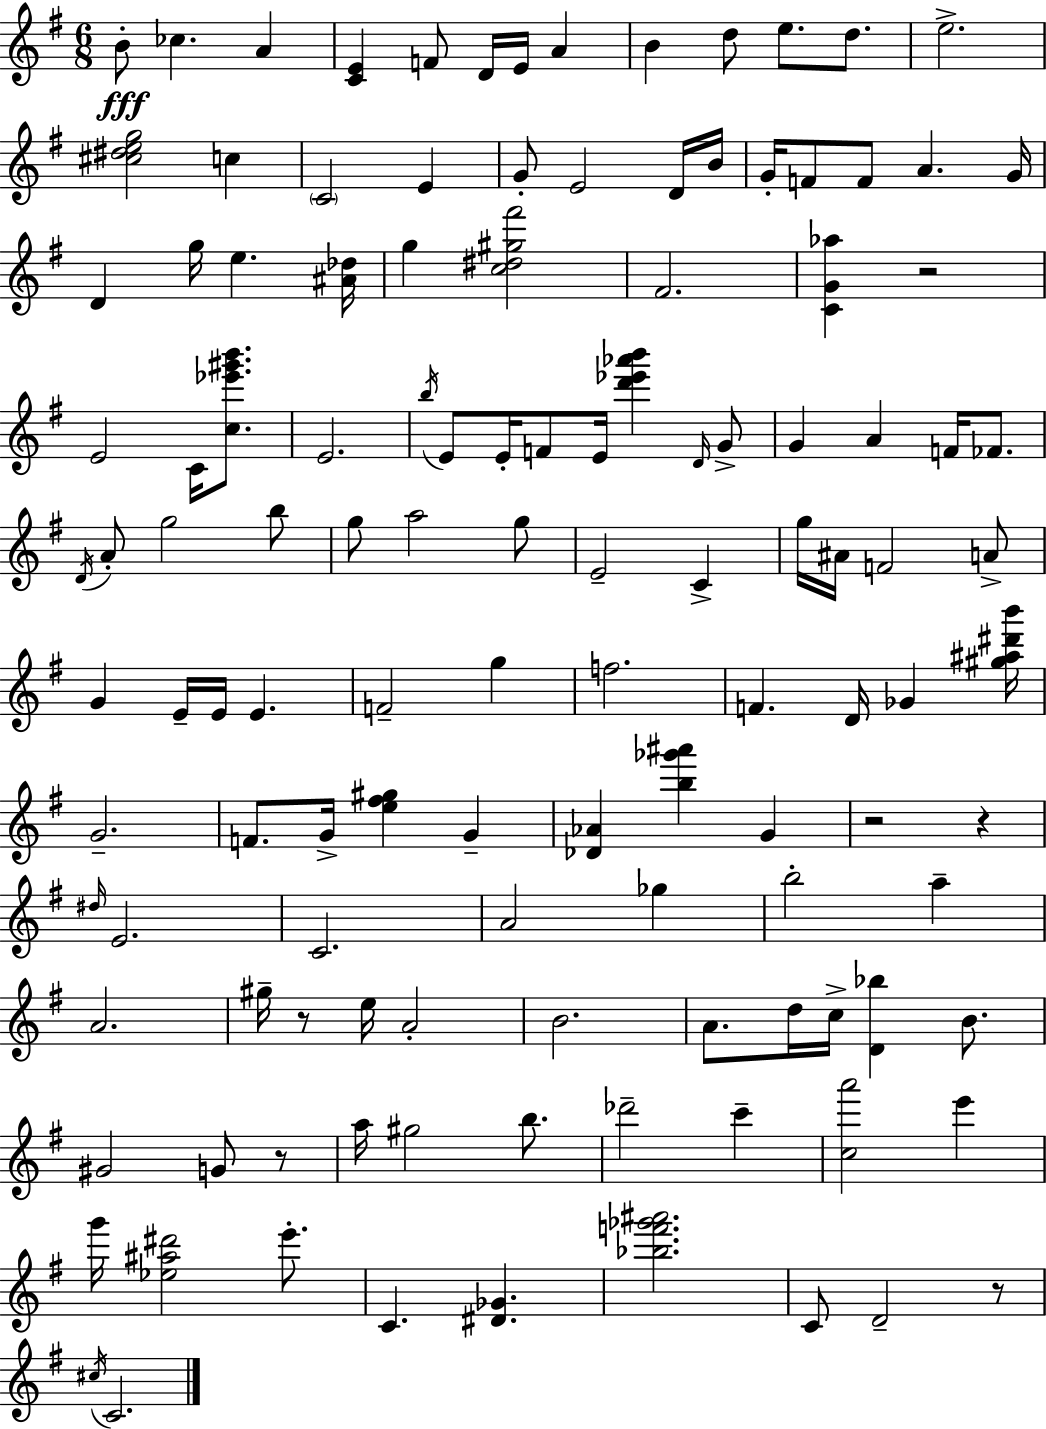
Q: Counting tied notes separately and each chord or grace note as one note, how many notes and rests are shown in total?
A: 124